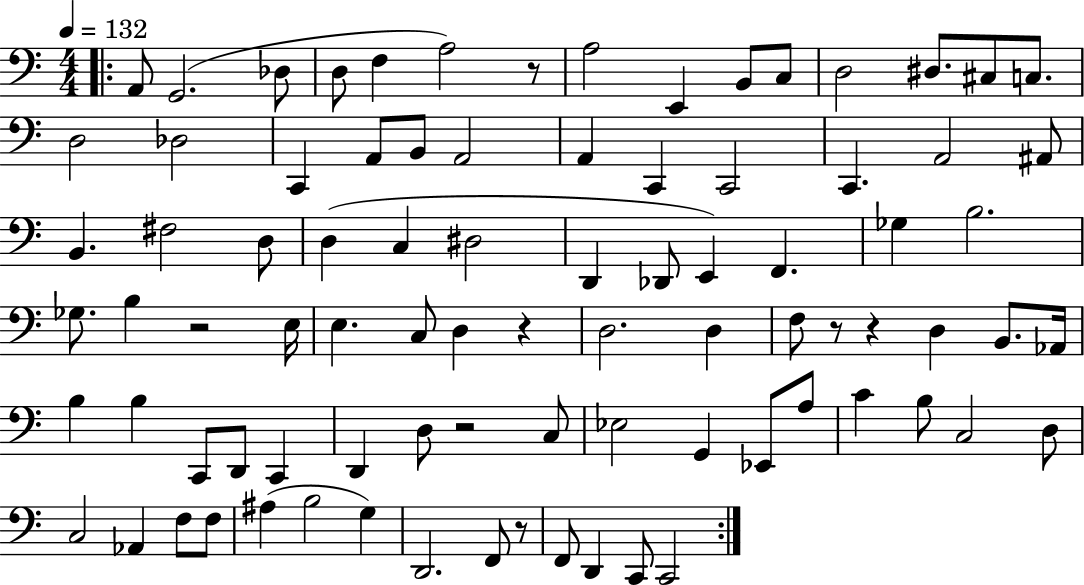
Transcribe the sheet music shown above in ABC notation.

X:1
T:
M:4/4
L:1/8
Q:1/4=132
K:C clef=bass
|: A,, (G,,6 _D, | D, F,2 A,4) z | A,4 E,,2 B,, C, | D,4 ^D,3/2 ^C, =C,3/2 |
D,4 _D,4 | C,,2 A,, B,, A,,4 | A,,2 C,,2 C,,4 | C,,3 A,,4 ^A,, |
B,,3 ^F,4 D, | (D,2 C,2 ^D,4 | D,,2 _D,, E,,2) F,,3 | _G,2 B,6 |
_G,3/2 B,2 z4 E,/2 | E,3 C, D,2 z2 | D,6 D,2 | F, z z2 D,2 B,,3/2 _A,,/2 |
B,2 B,2 C,, D,, C,,2 | D,,2 D, z4 C, | _E,4 G,,2 _E,, A, | C2 B, C,4 D, |
C,4 _A,,2 F, F, | (^A,2 B,4 G,2) | D,,6 F,, z | F,, D,,2 C,, C,,4 :|